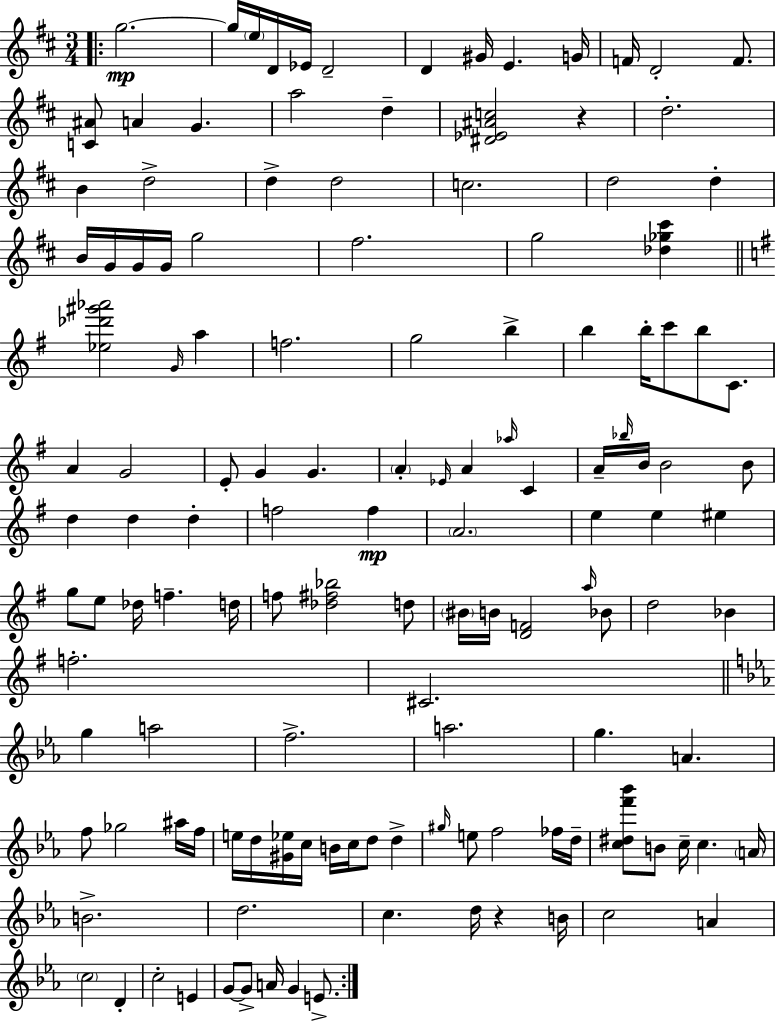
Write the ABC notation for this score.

X:1
T:
M:3/4
L:1/8
K:D
|: !mp!g6- | g/2 e/2 D/2 _E/2 !tenuto!D4 | D2 ^G/2 E3 =G/2 | =F/2 .D4 =F3/2 |
[=C^A] =A2 G3 | a4 !tenuto!d2 | [^D_E^A=c]4 z2 | .d6 |
B2 !accent!d4 | !accent!d2 d4 | =c6 | d4 .d2 |
B/2 G/2 G/2 G/2 g4 | f6 | g4 [_d_gc']2 ||
K:G
[_e_d'^g'_a']4 {=G/2} =a2 | =f6 | g4 !accent!b2 | b2 .b/2 c' b C3/2 |
A2 G4 | .E G2 G3 | .A2 {_E/2} A2 {_a/2} C2 | !tenuto!A/2 {_b/2} =B/2 =B4 =B |
d2 d2 .d2 | =f4 !mp!=f2 | A6 | e2 e2 ^e2 |
g e _d/2 !tenuto!=f3 =d/2 | =f [_d^f_b]4 =d | ^B/2 =B/2 [D=F]4 {a/2} _B | d4 _B2 |
.=f6 | ^C6 ||
K:Eb
g2 =a4 | !accent!f6 | =a6 | g3 =A3 |
f _g4 ^a/2 f/2 | =e/2 d/2 [^G_e]/2 c/2 =B/2 c/2 d !accent!d2 | {^g/2} =e f4 _f/2 !tenuto!d/2 | [c^df'b'] =B !tenuto!c/2 c3 =A/2 |
!accent!=B6 | d6 | c3 d/2 z2 =B/2 | c4 =A2 |
c4 .D2 | .c4 =E2 | G- !accent!G =A/2 G2 !accent!=E3/2 :|